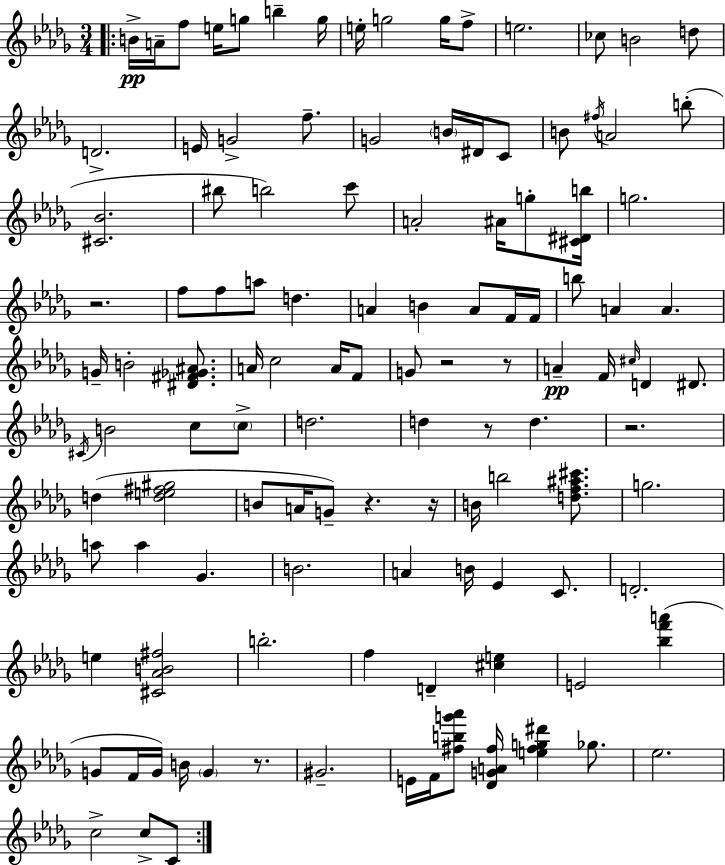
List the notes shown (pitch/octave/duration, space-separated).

B4/s A4/s F5/e E5/s G5/e B5/q G5/s E5/s G5/h G5/s F5/e E5/h. Cb5/e B4/h D5/e D4/h. E4/s G4/h F5/e. G4/h B4/s D#4/s C4/e B4/e {F#5/s} A4/h B5/e [C#4,Bb4]/h. B#5/e B5/h C6/e A4/h A#4/s G5/e [C#4,D#4,B5]/s G5/h. R/h. F5/e F5/e A5/e D5/q. A4/q B4/q A4/e F4/s F4/s B5/e A4/q A4/q. G4/s B4/h [D#4,F#4,Gb4,A#4]/e. A4/s C5/h A4/s F4/e G4/e R/h R/e A4/q F4/s {C#5/s} D4/q D#4/e. {C#4/s} B4/h C5/e C5/e D5/h. D5/q R/e D5/q. R/h. D5/q [D5,E5,F#5,G#5]/h B4/e A4/s G4/e R/q. R/s B4/s B5/h [D5,F5,A#5,C#6]/e. G5/h. A5/e A5/q Gb4/q. B4/h. A4/q B4/s Eb4/q C4/e. D4/h. E5/q [C#4,Ab4,B4,F#5]/h B5/h. F5/q D4/q [C#5,E5]/q E4/h [Bb5,F6,A6]/q G4/e F4/s G4/s B4/s G4/q R/e. G#4/h. E4/s F4/s [F#5,B5,G6,Ab6]/e [Db4,G4,A4,F#5]/s [E5,F#5,G5,D#6]/q Gb5/e. Eb5/h. C5/h C5/e C4/e